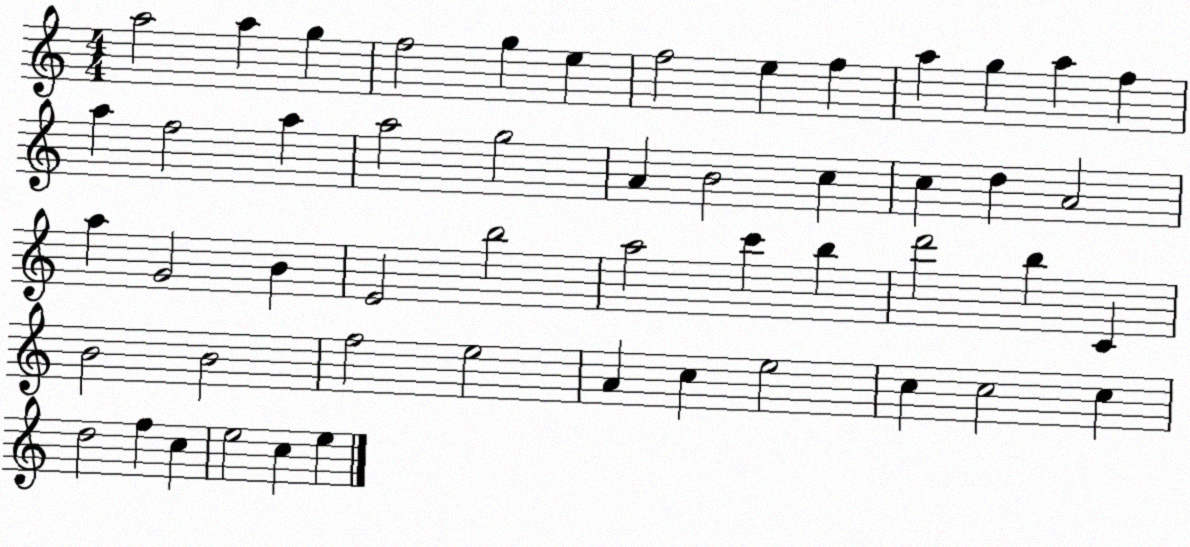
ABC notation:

X:1
T:
M:4/4
L:1/8
K:C
a4 a2 g2 | f4 g2 e2 | f4 e2 f2 | a2 g2 a2 f2 |
a2 f4 a2 | a4 g4 | A2 B4 c2 | c2 d2 A4 |
a2 G4 B2 | E4 b4 | a4 c'2 b2 | d'4 b2 C2 |
B4 B4 | f4 e4 | A2 c2 e4 | c2 c4 c2 |
d4 f2 c2 | e4 c2 e2 |]